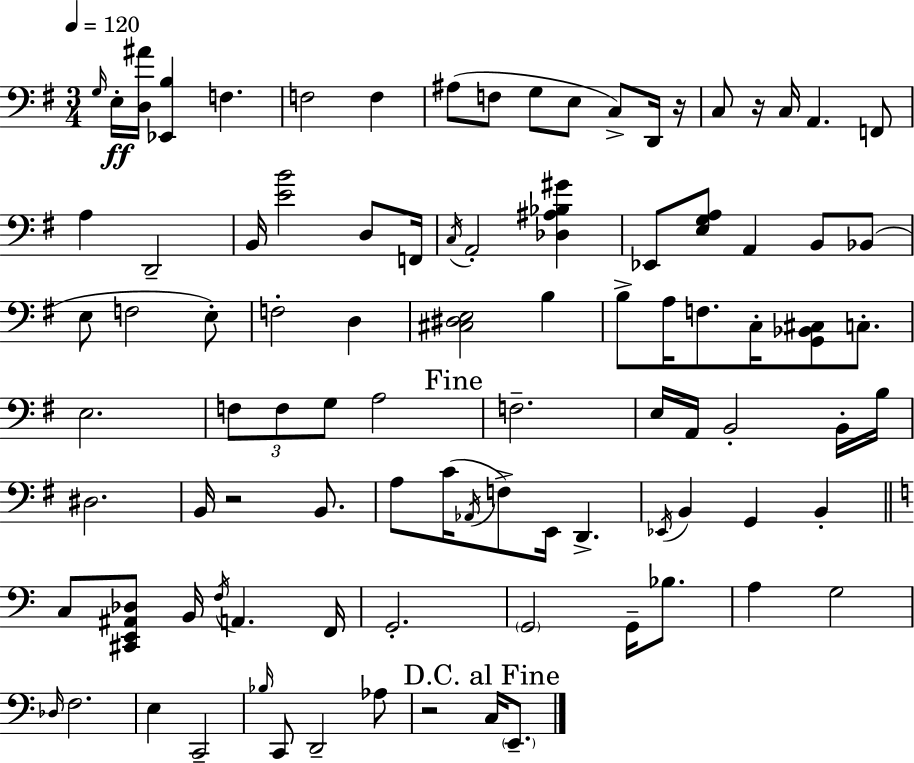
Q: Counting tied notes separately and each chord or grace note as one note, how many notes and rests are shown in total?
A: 94